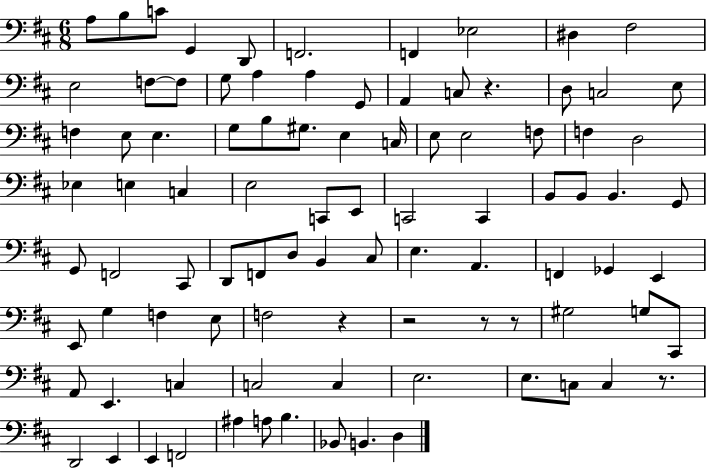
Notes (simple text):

A3/e B3/e C4/e G2/q D2/e F2/h. F2/q Eb3/h D#3/q F#3/h E3/h F3/e F3/e G3/e A3/q A3/q G2/e A2/q C3/e R/q. D3/e C3/h E3/e F3/q E3/e E3/q. G3/e B3/e G#3/e. E3/q C3/s E3/e E3/h F3/e F3/q D3/h Eb3/q E3/q C3/q E3/h C2/e E2/e C2/h C2/q B2/e B2/e B2/q. G2/e G2/e F2/h C#2/e D2/e F2/e D3/e B2/q C#3/e E3/q. A2/q. F2/q Gb2/q E2/q E2/e G3/q F3/q E3/e F3/h R/q R/h R/e R/e G#3/h G3/e C#2/e A2/e E2/q. C3/q C3/h C3/q E3/h. E3/e. C3/e C3/q R/e. D2/h E2/q E2/q F2/h A#3/q A3/e B3/q. Bb2/e B2/q. D3/q